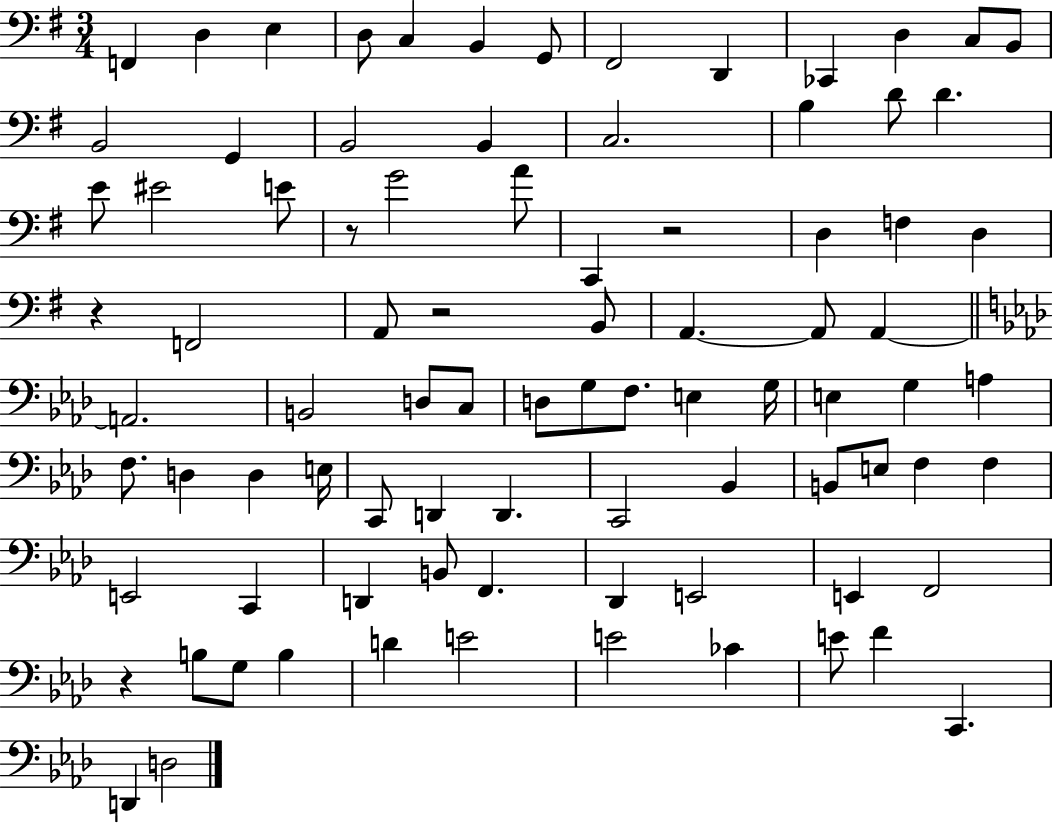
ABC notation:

X:1
T:
M:3/4
L:1/8
K:G clef=bass
=F,,2 D,2 E,2 | D, C,2 B,,2 G,, | F,,4 D,,2 | _C,,2 D,2 =C, B,, |
B,,4 G,,2 | B,,4 B,,2 | C,6 | B,2 D D3 |
E ^E4 =E | z G4 A | C,,2 z4 | D,2 =F,2 D,2 |
z2 =F,,4 | A,, z4 B,, | A,,3- A,, A,,2- ||
K:Fm clef=bass
=A,,6 | =B,,4 =D, C, | =D, G, F,3/2 =E,2 G,/2 | =E,2 G,2 =A,2 |
F,3/2 =D,2 =D,2 =E,/2 | C,, =D,,2 =D,,3 | C,,4 B,,2 | =B,, =E, F,2 F,2 |
=E,,4 C,,2 | =D,,2 =B,, F,,3 | D,,2 =E,,4 | =E,,2 F,,4 |
z2 =B, G, =B,2 | =D2 =E4 | =E4 _C2 | =E F2 C,,3 |
=D,,2 =D,4 |]